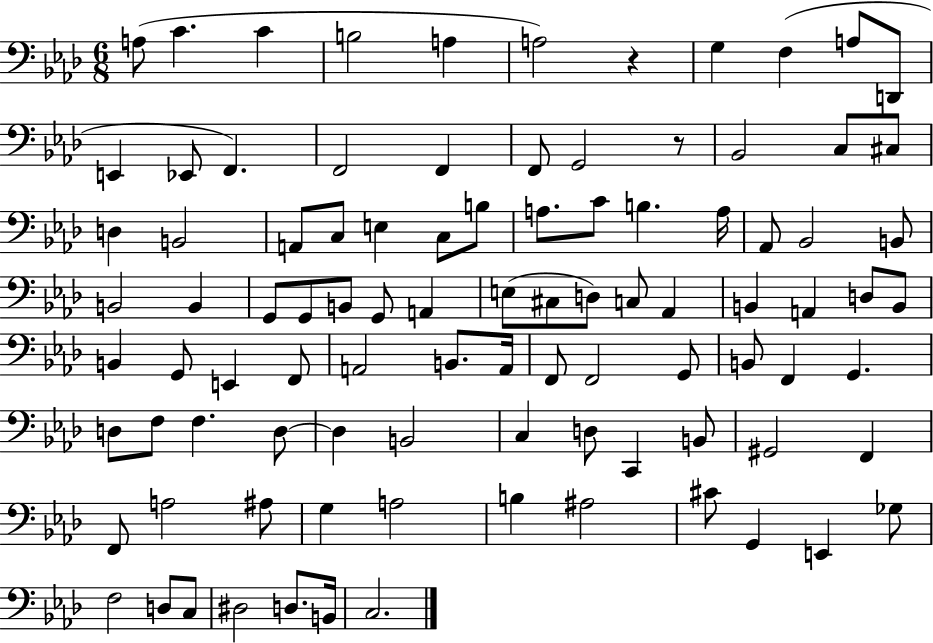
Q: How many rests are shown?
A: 2